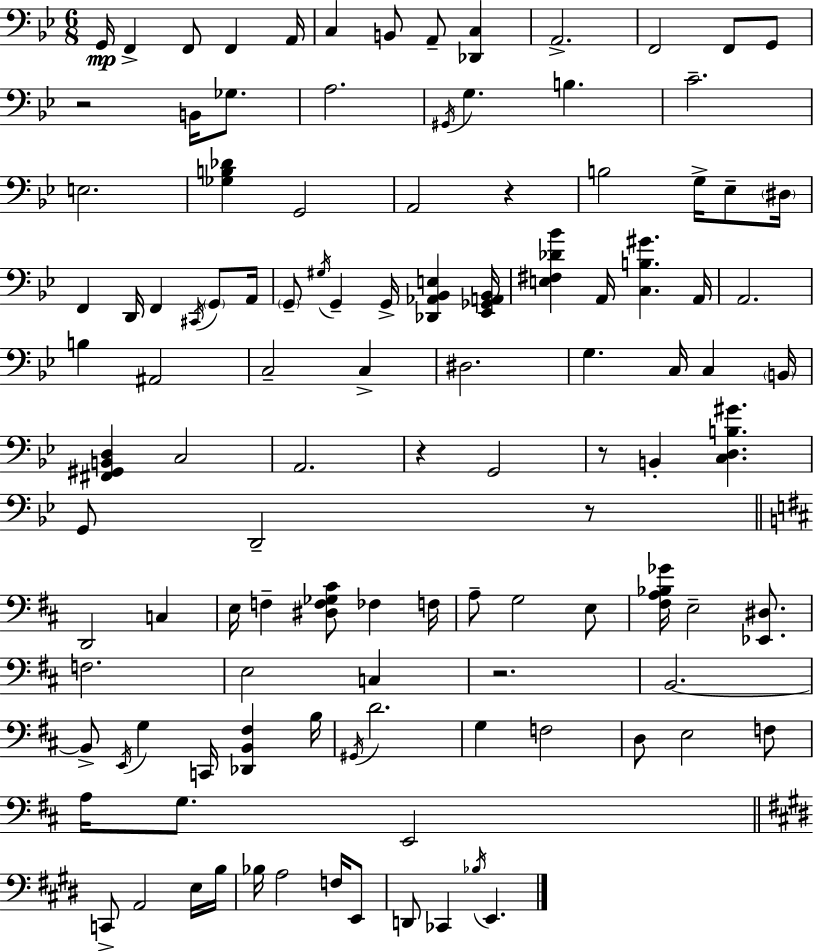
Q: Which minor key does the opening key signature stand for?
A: G minor